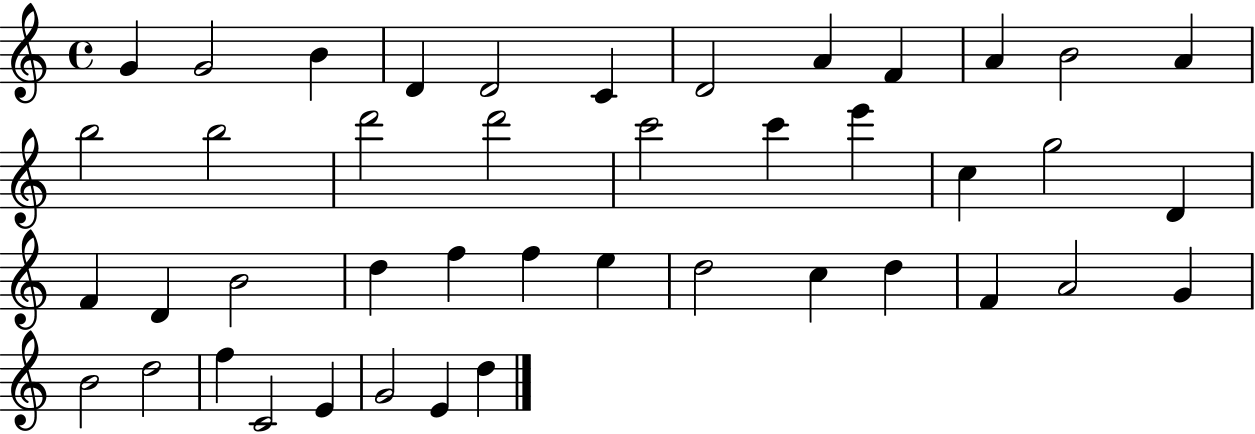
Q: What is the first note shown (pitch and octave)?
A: G4